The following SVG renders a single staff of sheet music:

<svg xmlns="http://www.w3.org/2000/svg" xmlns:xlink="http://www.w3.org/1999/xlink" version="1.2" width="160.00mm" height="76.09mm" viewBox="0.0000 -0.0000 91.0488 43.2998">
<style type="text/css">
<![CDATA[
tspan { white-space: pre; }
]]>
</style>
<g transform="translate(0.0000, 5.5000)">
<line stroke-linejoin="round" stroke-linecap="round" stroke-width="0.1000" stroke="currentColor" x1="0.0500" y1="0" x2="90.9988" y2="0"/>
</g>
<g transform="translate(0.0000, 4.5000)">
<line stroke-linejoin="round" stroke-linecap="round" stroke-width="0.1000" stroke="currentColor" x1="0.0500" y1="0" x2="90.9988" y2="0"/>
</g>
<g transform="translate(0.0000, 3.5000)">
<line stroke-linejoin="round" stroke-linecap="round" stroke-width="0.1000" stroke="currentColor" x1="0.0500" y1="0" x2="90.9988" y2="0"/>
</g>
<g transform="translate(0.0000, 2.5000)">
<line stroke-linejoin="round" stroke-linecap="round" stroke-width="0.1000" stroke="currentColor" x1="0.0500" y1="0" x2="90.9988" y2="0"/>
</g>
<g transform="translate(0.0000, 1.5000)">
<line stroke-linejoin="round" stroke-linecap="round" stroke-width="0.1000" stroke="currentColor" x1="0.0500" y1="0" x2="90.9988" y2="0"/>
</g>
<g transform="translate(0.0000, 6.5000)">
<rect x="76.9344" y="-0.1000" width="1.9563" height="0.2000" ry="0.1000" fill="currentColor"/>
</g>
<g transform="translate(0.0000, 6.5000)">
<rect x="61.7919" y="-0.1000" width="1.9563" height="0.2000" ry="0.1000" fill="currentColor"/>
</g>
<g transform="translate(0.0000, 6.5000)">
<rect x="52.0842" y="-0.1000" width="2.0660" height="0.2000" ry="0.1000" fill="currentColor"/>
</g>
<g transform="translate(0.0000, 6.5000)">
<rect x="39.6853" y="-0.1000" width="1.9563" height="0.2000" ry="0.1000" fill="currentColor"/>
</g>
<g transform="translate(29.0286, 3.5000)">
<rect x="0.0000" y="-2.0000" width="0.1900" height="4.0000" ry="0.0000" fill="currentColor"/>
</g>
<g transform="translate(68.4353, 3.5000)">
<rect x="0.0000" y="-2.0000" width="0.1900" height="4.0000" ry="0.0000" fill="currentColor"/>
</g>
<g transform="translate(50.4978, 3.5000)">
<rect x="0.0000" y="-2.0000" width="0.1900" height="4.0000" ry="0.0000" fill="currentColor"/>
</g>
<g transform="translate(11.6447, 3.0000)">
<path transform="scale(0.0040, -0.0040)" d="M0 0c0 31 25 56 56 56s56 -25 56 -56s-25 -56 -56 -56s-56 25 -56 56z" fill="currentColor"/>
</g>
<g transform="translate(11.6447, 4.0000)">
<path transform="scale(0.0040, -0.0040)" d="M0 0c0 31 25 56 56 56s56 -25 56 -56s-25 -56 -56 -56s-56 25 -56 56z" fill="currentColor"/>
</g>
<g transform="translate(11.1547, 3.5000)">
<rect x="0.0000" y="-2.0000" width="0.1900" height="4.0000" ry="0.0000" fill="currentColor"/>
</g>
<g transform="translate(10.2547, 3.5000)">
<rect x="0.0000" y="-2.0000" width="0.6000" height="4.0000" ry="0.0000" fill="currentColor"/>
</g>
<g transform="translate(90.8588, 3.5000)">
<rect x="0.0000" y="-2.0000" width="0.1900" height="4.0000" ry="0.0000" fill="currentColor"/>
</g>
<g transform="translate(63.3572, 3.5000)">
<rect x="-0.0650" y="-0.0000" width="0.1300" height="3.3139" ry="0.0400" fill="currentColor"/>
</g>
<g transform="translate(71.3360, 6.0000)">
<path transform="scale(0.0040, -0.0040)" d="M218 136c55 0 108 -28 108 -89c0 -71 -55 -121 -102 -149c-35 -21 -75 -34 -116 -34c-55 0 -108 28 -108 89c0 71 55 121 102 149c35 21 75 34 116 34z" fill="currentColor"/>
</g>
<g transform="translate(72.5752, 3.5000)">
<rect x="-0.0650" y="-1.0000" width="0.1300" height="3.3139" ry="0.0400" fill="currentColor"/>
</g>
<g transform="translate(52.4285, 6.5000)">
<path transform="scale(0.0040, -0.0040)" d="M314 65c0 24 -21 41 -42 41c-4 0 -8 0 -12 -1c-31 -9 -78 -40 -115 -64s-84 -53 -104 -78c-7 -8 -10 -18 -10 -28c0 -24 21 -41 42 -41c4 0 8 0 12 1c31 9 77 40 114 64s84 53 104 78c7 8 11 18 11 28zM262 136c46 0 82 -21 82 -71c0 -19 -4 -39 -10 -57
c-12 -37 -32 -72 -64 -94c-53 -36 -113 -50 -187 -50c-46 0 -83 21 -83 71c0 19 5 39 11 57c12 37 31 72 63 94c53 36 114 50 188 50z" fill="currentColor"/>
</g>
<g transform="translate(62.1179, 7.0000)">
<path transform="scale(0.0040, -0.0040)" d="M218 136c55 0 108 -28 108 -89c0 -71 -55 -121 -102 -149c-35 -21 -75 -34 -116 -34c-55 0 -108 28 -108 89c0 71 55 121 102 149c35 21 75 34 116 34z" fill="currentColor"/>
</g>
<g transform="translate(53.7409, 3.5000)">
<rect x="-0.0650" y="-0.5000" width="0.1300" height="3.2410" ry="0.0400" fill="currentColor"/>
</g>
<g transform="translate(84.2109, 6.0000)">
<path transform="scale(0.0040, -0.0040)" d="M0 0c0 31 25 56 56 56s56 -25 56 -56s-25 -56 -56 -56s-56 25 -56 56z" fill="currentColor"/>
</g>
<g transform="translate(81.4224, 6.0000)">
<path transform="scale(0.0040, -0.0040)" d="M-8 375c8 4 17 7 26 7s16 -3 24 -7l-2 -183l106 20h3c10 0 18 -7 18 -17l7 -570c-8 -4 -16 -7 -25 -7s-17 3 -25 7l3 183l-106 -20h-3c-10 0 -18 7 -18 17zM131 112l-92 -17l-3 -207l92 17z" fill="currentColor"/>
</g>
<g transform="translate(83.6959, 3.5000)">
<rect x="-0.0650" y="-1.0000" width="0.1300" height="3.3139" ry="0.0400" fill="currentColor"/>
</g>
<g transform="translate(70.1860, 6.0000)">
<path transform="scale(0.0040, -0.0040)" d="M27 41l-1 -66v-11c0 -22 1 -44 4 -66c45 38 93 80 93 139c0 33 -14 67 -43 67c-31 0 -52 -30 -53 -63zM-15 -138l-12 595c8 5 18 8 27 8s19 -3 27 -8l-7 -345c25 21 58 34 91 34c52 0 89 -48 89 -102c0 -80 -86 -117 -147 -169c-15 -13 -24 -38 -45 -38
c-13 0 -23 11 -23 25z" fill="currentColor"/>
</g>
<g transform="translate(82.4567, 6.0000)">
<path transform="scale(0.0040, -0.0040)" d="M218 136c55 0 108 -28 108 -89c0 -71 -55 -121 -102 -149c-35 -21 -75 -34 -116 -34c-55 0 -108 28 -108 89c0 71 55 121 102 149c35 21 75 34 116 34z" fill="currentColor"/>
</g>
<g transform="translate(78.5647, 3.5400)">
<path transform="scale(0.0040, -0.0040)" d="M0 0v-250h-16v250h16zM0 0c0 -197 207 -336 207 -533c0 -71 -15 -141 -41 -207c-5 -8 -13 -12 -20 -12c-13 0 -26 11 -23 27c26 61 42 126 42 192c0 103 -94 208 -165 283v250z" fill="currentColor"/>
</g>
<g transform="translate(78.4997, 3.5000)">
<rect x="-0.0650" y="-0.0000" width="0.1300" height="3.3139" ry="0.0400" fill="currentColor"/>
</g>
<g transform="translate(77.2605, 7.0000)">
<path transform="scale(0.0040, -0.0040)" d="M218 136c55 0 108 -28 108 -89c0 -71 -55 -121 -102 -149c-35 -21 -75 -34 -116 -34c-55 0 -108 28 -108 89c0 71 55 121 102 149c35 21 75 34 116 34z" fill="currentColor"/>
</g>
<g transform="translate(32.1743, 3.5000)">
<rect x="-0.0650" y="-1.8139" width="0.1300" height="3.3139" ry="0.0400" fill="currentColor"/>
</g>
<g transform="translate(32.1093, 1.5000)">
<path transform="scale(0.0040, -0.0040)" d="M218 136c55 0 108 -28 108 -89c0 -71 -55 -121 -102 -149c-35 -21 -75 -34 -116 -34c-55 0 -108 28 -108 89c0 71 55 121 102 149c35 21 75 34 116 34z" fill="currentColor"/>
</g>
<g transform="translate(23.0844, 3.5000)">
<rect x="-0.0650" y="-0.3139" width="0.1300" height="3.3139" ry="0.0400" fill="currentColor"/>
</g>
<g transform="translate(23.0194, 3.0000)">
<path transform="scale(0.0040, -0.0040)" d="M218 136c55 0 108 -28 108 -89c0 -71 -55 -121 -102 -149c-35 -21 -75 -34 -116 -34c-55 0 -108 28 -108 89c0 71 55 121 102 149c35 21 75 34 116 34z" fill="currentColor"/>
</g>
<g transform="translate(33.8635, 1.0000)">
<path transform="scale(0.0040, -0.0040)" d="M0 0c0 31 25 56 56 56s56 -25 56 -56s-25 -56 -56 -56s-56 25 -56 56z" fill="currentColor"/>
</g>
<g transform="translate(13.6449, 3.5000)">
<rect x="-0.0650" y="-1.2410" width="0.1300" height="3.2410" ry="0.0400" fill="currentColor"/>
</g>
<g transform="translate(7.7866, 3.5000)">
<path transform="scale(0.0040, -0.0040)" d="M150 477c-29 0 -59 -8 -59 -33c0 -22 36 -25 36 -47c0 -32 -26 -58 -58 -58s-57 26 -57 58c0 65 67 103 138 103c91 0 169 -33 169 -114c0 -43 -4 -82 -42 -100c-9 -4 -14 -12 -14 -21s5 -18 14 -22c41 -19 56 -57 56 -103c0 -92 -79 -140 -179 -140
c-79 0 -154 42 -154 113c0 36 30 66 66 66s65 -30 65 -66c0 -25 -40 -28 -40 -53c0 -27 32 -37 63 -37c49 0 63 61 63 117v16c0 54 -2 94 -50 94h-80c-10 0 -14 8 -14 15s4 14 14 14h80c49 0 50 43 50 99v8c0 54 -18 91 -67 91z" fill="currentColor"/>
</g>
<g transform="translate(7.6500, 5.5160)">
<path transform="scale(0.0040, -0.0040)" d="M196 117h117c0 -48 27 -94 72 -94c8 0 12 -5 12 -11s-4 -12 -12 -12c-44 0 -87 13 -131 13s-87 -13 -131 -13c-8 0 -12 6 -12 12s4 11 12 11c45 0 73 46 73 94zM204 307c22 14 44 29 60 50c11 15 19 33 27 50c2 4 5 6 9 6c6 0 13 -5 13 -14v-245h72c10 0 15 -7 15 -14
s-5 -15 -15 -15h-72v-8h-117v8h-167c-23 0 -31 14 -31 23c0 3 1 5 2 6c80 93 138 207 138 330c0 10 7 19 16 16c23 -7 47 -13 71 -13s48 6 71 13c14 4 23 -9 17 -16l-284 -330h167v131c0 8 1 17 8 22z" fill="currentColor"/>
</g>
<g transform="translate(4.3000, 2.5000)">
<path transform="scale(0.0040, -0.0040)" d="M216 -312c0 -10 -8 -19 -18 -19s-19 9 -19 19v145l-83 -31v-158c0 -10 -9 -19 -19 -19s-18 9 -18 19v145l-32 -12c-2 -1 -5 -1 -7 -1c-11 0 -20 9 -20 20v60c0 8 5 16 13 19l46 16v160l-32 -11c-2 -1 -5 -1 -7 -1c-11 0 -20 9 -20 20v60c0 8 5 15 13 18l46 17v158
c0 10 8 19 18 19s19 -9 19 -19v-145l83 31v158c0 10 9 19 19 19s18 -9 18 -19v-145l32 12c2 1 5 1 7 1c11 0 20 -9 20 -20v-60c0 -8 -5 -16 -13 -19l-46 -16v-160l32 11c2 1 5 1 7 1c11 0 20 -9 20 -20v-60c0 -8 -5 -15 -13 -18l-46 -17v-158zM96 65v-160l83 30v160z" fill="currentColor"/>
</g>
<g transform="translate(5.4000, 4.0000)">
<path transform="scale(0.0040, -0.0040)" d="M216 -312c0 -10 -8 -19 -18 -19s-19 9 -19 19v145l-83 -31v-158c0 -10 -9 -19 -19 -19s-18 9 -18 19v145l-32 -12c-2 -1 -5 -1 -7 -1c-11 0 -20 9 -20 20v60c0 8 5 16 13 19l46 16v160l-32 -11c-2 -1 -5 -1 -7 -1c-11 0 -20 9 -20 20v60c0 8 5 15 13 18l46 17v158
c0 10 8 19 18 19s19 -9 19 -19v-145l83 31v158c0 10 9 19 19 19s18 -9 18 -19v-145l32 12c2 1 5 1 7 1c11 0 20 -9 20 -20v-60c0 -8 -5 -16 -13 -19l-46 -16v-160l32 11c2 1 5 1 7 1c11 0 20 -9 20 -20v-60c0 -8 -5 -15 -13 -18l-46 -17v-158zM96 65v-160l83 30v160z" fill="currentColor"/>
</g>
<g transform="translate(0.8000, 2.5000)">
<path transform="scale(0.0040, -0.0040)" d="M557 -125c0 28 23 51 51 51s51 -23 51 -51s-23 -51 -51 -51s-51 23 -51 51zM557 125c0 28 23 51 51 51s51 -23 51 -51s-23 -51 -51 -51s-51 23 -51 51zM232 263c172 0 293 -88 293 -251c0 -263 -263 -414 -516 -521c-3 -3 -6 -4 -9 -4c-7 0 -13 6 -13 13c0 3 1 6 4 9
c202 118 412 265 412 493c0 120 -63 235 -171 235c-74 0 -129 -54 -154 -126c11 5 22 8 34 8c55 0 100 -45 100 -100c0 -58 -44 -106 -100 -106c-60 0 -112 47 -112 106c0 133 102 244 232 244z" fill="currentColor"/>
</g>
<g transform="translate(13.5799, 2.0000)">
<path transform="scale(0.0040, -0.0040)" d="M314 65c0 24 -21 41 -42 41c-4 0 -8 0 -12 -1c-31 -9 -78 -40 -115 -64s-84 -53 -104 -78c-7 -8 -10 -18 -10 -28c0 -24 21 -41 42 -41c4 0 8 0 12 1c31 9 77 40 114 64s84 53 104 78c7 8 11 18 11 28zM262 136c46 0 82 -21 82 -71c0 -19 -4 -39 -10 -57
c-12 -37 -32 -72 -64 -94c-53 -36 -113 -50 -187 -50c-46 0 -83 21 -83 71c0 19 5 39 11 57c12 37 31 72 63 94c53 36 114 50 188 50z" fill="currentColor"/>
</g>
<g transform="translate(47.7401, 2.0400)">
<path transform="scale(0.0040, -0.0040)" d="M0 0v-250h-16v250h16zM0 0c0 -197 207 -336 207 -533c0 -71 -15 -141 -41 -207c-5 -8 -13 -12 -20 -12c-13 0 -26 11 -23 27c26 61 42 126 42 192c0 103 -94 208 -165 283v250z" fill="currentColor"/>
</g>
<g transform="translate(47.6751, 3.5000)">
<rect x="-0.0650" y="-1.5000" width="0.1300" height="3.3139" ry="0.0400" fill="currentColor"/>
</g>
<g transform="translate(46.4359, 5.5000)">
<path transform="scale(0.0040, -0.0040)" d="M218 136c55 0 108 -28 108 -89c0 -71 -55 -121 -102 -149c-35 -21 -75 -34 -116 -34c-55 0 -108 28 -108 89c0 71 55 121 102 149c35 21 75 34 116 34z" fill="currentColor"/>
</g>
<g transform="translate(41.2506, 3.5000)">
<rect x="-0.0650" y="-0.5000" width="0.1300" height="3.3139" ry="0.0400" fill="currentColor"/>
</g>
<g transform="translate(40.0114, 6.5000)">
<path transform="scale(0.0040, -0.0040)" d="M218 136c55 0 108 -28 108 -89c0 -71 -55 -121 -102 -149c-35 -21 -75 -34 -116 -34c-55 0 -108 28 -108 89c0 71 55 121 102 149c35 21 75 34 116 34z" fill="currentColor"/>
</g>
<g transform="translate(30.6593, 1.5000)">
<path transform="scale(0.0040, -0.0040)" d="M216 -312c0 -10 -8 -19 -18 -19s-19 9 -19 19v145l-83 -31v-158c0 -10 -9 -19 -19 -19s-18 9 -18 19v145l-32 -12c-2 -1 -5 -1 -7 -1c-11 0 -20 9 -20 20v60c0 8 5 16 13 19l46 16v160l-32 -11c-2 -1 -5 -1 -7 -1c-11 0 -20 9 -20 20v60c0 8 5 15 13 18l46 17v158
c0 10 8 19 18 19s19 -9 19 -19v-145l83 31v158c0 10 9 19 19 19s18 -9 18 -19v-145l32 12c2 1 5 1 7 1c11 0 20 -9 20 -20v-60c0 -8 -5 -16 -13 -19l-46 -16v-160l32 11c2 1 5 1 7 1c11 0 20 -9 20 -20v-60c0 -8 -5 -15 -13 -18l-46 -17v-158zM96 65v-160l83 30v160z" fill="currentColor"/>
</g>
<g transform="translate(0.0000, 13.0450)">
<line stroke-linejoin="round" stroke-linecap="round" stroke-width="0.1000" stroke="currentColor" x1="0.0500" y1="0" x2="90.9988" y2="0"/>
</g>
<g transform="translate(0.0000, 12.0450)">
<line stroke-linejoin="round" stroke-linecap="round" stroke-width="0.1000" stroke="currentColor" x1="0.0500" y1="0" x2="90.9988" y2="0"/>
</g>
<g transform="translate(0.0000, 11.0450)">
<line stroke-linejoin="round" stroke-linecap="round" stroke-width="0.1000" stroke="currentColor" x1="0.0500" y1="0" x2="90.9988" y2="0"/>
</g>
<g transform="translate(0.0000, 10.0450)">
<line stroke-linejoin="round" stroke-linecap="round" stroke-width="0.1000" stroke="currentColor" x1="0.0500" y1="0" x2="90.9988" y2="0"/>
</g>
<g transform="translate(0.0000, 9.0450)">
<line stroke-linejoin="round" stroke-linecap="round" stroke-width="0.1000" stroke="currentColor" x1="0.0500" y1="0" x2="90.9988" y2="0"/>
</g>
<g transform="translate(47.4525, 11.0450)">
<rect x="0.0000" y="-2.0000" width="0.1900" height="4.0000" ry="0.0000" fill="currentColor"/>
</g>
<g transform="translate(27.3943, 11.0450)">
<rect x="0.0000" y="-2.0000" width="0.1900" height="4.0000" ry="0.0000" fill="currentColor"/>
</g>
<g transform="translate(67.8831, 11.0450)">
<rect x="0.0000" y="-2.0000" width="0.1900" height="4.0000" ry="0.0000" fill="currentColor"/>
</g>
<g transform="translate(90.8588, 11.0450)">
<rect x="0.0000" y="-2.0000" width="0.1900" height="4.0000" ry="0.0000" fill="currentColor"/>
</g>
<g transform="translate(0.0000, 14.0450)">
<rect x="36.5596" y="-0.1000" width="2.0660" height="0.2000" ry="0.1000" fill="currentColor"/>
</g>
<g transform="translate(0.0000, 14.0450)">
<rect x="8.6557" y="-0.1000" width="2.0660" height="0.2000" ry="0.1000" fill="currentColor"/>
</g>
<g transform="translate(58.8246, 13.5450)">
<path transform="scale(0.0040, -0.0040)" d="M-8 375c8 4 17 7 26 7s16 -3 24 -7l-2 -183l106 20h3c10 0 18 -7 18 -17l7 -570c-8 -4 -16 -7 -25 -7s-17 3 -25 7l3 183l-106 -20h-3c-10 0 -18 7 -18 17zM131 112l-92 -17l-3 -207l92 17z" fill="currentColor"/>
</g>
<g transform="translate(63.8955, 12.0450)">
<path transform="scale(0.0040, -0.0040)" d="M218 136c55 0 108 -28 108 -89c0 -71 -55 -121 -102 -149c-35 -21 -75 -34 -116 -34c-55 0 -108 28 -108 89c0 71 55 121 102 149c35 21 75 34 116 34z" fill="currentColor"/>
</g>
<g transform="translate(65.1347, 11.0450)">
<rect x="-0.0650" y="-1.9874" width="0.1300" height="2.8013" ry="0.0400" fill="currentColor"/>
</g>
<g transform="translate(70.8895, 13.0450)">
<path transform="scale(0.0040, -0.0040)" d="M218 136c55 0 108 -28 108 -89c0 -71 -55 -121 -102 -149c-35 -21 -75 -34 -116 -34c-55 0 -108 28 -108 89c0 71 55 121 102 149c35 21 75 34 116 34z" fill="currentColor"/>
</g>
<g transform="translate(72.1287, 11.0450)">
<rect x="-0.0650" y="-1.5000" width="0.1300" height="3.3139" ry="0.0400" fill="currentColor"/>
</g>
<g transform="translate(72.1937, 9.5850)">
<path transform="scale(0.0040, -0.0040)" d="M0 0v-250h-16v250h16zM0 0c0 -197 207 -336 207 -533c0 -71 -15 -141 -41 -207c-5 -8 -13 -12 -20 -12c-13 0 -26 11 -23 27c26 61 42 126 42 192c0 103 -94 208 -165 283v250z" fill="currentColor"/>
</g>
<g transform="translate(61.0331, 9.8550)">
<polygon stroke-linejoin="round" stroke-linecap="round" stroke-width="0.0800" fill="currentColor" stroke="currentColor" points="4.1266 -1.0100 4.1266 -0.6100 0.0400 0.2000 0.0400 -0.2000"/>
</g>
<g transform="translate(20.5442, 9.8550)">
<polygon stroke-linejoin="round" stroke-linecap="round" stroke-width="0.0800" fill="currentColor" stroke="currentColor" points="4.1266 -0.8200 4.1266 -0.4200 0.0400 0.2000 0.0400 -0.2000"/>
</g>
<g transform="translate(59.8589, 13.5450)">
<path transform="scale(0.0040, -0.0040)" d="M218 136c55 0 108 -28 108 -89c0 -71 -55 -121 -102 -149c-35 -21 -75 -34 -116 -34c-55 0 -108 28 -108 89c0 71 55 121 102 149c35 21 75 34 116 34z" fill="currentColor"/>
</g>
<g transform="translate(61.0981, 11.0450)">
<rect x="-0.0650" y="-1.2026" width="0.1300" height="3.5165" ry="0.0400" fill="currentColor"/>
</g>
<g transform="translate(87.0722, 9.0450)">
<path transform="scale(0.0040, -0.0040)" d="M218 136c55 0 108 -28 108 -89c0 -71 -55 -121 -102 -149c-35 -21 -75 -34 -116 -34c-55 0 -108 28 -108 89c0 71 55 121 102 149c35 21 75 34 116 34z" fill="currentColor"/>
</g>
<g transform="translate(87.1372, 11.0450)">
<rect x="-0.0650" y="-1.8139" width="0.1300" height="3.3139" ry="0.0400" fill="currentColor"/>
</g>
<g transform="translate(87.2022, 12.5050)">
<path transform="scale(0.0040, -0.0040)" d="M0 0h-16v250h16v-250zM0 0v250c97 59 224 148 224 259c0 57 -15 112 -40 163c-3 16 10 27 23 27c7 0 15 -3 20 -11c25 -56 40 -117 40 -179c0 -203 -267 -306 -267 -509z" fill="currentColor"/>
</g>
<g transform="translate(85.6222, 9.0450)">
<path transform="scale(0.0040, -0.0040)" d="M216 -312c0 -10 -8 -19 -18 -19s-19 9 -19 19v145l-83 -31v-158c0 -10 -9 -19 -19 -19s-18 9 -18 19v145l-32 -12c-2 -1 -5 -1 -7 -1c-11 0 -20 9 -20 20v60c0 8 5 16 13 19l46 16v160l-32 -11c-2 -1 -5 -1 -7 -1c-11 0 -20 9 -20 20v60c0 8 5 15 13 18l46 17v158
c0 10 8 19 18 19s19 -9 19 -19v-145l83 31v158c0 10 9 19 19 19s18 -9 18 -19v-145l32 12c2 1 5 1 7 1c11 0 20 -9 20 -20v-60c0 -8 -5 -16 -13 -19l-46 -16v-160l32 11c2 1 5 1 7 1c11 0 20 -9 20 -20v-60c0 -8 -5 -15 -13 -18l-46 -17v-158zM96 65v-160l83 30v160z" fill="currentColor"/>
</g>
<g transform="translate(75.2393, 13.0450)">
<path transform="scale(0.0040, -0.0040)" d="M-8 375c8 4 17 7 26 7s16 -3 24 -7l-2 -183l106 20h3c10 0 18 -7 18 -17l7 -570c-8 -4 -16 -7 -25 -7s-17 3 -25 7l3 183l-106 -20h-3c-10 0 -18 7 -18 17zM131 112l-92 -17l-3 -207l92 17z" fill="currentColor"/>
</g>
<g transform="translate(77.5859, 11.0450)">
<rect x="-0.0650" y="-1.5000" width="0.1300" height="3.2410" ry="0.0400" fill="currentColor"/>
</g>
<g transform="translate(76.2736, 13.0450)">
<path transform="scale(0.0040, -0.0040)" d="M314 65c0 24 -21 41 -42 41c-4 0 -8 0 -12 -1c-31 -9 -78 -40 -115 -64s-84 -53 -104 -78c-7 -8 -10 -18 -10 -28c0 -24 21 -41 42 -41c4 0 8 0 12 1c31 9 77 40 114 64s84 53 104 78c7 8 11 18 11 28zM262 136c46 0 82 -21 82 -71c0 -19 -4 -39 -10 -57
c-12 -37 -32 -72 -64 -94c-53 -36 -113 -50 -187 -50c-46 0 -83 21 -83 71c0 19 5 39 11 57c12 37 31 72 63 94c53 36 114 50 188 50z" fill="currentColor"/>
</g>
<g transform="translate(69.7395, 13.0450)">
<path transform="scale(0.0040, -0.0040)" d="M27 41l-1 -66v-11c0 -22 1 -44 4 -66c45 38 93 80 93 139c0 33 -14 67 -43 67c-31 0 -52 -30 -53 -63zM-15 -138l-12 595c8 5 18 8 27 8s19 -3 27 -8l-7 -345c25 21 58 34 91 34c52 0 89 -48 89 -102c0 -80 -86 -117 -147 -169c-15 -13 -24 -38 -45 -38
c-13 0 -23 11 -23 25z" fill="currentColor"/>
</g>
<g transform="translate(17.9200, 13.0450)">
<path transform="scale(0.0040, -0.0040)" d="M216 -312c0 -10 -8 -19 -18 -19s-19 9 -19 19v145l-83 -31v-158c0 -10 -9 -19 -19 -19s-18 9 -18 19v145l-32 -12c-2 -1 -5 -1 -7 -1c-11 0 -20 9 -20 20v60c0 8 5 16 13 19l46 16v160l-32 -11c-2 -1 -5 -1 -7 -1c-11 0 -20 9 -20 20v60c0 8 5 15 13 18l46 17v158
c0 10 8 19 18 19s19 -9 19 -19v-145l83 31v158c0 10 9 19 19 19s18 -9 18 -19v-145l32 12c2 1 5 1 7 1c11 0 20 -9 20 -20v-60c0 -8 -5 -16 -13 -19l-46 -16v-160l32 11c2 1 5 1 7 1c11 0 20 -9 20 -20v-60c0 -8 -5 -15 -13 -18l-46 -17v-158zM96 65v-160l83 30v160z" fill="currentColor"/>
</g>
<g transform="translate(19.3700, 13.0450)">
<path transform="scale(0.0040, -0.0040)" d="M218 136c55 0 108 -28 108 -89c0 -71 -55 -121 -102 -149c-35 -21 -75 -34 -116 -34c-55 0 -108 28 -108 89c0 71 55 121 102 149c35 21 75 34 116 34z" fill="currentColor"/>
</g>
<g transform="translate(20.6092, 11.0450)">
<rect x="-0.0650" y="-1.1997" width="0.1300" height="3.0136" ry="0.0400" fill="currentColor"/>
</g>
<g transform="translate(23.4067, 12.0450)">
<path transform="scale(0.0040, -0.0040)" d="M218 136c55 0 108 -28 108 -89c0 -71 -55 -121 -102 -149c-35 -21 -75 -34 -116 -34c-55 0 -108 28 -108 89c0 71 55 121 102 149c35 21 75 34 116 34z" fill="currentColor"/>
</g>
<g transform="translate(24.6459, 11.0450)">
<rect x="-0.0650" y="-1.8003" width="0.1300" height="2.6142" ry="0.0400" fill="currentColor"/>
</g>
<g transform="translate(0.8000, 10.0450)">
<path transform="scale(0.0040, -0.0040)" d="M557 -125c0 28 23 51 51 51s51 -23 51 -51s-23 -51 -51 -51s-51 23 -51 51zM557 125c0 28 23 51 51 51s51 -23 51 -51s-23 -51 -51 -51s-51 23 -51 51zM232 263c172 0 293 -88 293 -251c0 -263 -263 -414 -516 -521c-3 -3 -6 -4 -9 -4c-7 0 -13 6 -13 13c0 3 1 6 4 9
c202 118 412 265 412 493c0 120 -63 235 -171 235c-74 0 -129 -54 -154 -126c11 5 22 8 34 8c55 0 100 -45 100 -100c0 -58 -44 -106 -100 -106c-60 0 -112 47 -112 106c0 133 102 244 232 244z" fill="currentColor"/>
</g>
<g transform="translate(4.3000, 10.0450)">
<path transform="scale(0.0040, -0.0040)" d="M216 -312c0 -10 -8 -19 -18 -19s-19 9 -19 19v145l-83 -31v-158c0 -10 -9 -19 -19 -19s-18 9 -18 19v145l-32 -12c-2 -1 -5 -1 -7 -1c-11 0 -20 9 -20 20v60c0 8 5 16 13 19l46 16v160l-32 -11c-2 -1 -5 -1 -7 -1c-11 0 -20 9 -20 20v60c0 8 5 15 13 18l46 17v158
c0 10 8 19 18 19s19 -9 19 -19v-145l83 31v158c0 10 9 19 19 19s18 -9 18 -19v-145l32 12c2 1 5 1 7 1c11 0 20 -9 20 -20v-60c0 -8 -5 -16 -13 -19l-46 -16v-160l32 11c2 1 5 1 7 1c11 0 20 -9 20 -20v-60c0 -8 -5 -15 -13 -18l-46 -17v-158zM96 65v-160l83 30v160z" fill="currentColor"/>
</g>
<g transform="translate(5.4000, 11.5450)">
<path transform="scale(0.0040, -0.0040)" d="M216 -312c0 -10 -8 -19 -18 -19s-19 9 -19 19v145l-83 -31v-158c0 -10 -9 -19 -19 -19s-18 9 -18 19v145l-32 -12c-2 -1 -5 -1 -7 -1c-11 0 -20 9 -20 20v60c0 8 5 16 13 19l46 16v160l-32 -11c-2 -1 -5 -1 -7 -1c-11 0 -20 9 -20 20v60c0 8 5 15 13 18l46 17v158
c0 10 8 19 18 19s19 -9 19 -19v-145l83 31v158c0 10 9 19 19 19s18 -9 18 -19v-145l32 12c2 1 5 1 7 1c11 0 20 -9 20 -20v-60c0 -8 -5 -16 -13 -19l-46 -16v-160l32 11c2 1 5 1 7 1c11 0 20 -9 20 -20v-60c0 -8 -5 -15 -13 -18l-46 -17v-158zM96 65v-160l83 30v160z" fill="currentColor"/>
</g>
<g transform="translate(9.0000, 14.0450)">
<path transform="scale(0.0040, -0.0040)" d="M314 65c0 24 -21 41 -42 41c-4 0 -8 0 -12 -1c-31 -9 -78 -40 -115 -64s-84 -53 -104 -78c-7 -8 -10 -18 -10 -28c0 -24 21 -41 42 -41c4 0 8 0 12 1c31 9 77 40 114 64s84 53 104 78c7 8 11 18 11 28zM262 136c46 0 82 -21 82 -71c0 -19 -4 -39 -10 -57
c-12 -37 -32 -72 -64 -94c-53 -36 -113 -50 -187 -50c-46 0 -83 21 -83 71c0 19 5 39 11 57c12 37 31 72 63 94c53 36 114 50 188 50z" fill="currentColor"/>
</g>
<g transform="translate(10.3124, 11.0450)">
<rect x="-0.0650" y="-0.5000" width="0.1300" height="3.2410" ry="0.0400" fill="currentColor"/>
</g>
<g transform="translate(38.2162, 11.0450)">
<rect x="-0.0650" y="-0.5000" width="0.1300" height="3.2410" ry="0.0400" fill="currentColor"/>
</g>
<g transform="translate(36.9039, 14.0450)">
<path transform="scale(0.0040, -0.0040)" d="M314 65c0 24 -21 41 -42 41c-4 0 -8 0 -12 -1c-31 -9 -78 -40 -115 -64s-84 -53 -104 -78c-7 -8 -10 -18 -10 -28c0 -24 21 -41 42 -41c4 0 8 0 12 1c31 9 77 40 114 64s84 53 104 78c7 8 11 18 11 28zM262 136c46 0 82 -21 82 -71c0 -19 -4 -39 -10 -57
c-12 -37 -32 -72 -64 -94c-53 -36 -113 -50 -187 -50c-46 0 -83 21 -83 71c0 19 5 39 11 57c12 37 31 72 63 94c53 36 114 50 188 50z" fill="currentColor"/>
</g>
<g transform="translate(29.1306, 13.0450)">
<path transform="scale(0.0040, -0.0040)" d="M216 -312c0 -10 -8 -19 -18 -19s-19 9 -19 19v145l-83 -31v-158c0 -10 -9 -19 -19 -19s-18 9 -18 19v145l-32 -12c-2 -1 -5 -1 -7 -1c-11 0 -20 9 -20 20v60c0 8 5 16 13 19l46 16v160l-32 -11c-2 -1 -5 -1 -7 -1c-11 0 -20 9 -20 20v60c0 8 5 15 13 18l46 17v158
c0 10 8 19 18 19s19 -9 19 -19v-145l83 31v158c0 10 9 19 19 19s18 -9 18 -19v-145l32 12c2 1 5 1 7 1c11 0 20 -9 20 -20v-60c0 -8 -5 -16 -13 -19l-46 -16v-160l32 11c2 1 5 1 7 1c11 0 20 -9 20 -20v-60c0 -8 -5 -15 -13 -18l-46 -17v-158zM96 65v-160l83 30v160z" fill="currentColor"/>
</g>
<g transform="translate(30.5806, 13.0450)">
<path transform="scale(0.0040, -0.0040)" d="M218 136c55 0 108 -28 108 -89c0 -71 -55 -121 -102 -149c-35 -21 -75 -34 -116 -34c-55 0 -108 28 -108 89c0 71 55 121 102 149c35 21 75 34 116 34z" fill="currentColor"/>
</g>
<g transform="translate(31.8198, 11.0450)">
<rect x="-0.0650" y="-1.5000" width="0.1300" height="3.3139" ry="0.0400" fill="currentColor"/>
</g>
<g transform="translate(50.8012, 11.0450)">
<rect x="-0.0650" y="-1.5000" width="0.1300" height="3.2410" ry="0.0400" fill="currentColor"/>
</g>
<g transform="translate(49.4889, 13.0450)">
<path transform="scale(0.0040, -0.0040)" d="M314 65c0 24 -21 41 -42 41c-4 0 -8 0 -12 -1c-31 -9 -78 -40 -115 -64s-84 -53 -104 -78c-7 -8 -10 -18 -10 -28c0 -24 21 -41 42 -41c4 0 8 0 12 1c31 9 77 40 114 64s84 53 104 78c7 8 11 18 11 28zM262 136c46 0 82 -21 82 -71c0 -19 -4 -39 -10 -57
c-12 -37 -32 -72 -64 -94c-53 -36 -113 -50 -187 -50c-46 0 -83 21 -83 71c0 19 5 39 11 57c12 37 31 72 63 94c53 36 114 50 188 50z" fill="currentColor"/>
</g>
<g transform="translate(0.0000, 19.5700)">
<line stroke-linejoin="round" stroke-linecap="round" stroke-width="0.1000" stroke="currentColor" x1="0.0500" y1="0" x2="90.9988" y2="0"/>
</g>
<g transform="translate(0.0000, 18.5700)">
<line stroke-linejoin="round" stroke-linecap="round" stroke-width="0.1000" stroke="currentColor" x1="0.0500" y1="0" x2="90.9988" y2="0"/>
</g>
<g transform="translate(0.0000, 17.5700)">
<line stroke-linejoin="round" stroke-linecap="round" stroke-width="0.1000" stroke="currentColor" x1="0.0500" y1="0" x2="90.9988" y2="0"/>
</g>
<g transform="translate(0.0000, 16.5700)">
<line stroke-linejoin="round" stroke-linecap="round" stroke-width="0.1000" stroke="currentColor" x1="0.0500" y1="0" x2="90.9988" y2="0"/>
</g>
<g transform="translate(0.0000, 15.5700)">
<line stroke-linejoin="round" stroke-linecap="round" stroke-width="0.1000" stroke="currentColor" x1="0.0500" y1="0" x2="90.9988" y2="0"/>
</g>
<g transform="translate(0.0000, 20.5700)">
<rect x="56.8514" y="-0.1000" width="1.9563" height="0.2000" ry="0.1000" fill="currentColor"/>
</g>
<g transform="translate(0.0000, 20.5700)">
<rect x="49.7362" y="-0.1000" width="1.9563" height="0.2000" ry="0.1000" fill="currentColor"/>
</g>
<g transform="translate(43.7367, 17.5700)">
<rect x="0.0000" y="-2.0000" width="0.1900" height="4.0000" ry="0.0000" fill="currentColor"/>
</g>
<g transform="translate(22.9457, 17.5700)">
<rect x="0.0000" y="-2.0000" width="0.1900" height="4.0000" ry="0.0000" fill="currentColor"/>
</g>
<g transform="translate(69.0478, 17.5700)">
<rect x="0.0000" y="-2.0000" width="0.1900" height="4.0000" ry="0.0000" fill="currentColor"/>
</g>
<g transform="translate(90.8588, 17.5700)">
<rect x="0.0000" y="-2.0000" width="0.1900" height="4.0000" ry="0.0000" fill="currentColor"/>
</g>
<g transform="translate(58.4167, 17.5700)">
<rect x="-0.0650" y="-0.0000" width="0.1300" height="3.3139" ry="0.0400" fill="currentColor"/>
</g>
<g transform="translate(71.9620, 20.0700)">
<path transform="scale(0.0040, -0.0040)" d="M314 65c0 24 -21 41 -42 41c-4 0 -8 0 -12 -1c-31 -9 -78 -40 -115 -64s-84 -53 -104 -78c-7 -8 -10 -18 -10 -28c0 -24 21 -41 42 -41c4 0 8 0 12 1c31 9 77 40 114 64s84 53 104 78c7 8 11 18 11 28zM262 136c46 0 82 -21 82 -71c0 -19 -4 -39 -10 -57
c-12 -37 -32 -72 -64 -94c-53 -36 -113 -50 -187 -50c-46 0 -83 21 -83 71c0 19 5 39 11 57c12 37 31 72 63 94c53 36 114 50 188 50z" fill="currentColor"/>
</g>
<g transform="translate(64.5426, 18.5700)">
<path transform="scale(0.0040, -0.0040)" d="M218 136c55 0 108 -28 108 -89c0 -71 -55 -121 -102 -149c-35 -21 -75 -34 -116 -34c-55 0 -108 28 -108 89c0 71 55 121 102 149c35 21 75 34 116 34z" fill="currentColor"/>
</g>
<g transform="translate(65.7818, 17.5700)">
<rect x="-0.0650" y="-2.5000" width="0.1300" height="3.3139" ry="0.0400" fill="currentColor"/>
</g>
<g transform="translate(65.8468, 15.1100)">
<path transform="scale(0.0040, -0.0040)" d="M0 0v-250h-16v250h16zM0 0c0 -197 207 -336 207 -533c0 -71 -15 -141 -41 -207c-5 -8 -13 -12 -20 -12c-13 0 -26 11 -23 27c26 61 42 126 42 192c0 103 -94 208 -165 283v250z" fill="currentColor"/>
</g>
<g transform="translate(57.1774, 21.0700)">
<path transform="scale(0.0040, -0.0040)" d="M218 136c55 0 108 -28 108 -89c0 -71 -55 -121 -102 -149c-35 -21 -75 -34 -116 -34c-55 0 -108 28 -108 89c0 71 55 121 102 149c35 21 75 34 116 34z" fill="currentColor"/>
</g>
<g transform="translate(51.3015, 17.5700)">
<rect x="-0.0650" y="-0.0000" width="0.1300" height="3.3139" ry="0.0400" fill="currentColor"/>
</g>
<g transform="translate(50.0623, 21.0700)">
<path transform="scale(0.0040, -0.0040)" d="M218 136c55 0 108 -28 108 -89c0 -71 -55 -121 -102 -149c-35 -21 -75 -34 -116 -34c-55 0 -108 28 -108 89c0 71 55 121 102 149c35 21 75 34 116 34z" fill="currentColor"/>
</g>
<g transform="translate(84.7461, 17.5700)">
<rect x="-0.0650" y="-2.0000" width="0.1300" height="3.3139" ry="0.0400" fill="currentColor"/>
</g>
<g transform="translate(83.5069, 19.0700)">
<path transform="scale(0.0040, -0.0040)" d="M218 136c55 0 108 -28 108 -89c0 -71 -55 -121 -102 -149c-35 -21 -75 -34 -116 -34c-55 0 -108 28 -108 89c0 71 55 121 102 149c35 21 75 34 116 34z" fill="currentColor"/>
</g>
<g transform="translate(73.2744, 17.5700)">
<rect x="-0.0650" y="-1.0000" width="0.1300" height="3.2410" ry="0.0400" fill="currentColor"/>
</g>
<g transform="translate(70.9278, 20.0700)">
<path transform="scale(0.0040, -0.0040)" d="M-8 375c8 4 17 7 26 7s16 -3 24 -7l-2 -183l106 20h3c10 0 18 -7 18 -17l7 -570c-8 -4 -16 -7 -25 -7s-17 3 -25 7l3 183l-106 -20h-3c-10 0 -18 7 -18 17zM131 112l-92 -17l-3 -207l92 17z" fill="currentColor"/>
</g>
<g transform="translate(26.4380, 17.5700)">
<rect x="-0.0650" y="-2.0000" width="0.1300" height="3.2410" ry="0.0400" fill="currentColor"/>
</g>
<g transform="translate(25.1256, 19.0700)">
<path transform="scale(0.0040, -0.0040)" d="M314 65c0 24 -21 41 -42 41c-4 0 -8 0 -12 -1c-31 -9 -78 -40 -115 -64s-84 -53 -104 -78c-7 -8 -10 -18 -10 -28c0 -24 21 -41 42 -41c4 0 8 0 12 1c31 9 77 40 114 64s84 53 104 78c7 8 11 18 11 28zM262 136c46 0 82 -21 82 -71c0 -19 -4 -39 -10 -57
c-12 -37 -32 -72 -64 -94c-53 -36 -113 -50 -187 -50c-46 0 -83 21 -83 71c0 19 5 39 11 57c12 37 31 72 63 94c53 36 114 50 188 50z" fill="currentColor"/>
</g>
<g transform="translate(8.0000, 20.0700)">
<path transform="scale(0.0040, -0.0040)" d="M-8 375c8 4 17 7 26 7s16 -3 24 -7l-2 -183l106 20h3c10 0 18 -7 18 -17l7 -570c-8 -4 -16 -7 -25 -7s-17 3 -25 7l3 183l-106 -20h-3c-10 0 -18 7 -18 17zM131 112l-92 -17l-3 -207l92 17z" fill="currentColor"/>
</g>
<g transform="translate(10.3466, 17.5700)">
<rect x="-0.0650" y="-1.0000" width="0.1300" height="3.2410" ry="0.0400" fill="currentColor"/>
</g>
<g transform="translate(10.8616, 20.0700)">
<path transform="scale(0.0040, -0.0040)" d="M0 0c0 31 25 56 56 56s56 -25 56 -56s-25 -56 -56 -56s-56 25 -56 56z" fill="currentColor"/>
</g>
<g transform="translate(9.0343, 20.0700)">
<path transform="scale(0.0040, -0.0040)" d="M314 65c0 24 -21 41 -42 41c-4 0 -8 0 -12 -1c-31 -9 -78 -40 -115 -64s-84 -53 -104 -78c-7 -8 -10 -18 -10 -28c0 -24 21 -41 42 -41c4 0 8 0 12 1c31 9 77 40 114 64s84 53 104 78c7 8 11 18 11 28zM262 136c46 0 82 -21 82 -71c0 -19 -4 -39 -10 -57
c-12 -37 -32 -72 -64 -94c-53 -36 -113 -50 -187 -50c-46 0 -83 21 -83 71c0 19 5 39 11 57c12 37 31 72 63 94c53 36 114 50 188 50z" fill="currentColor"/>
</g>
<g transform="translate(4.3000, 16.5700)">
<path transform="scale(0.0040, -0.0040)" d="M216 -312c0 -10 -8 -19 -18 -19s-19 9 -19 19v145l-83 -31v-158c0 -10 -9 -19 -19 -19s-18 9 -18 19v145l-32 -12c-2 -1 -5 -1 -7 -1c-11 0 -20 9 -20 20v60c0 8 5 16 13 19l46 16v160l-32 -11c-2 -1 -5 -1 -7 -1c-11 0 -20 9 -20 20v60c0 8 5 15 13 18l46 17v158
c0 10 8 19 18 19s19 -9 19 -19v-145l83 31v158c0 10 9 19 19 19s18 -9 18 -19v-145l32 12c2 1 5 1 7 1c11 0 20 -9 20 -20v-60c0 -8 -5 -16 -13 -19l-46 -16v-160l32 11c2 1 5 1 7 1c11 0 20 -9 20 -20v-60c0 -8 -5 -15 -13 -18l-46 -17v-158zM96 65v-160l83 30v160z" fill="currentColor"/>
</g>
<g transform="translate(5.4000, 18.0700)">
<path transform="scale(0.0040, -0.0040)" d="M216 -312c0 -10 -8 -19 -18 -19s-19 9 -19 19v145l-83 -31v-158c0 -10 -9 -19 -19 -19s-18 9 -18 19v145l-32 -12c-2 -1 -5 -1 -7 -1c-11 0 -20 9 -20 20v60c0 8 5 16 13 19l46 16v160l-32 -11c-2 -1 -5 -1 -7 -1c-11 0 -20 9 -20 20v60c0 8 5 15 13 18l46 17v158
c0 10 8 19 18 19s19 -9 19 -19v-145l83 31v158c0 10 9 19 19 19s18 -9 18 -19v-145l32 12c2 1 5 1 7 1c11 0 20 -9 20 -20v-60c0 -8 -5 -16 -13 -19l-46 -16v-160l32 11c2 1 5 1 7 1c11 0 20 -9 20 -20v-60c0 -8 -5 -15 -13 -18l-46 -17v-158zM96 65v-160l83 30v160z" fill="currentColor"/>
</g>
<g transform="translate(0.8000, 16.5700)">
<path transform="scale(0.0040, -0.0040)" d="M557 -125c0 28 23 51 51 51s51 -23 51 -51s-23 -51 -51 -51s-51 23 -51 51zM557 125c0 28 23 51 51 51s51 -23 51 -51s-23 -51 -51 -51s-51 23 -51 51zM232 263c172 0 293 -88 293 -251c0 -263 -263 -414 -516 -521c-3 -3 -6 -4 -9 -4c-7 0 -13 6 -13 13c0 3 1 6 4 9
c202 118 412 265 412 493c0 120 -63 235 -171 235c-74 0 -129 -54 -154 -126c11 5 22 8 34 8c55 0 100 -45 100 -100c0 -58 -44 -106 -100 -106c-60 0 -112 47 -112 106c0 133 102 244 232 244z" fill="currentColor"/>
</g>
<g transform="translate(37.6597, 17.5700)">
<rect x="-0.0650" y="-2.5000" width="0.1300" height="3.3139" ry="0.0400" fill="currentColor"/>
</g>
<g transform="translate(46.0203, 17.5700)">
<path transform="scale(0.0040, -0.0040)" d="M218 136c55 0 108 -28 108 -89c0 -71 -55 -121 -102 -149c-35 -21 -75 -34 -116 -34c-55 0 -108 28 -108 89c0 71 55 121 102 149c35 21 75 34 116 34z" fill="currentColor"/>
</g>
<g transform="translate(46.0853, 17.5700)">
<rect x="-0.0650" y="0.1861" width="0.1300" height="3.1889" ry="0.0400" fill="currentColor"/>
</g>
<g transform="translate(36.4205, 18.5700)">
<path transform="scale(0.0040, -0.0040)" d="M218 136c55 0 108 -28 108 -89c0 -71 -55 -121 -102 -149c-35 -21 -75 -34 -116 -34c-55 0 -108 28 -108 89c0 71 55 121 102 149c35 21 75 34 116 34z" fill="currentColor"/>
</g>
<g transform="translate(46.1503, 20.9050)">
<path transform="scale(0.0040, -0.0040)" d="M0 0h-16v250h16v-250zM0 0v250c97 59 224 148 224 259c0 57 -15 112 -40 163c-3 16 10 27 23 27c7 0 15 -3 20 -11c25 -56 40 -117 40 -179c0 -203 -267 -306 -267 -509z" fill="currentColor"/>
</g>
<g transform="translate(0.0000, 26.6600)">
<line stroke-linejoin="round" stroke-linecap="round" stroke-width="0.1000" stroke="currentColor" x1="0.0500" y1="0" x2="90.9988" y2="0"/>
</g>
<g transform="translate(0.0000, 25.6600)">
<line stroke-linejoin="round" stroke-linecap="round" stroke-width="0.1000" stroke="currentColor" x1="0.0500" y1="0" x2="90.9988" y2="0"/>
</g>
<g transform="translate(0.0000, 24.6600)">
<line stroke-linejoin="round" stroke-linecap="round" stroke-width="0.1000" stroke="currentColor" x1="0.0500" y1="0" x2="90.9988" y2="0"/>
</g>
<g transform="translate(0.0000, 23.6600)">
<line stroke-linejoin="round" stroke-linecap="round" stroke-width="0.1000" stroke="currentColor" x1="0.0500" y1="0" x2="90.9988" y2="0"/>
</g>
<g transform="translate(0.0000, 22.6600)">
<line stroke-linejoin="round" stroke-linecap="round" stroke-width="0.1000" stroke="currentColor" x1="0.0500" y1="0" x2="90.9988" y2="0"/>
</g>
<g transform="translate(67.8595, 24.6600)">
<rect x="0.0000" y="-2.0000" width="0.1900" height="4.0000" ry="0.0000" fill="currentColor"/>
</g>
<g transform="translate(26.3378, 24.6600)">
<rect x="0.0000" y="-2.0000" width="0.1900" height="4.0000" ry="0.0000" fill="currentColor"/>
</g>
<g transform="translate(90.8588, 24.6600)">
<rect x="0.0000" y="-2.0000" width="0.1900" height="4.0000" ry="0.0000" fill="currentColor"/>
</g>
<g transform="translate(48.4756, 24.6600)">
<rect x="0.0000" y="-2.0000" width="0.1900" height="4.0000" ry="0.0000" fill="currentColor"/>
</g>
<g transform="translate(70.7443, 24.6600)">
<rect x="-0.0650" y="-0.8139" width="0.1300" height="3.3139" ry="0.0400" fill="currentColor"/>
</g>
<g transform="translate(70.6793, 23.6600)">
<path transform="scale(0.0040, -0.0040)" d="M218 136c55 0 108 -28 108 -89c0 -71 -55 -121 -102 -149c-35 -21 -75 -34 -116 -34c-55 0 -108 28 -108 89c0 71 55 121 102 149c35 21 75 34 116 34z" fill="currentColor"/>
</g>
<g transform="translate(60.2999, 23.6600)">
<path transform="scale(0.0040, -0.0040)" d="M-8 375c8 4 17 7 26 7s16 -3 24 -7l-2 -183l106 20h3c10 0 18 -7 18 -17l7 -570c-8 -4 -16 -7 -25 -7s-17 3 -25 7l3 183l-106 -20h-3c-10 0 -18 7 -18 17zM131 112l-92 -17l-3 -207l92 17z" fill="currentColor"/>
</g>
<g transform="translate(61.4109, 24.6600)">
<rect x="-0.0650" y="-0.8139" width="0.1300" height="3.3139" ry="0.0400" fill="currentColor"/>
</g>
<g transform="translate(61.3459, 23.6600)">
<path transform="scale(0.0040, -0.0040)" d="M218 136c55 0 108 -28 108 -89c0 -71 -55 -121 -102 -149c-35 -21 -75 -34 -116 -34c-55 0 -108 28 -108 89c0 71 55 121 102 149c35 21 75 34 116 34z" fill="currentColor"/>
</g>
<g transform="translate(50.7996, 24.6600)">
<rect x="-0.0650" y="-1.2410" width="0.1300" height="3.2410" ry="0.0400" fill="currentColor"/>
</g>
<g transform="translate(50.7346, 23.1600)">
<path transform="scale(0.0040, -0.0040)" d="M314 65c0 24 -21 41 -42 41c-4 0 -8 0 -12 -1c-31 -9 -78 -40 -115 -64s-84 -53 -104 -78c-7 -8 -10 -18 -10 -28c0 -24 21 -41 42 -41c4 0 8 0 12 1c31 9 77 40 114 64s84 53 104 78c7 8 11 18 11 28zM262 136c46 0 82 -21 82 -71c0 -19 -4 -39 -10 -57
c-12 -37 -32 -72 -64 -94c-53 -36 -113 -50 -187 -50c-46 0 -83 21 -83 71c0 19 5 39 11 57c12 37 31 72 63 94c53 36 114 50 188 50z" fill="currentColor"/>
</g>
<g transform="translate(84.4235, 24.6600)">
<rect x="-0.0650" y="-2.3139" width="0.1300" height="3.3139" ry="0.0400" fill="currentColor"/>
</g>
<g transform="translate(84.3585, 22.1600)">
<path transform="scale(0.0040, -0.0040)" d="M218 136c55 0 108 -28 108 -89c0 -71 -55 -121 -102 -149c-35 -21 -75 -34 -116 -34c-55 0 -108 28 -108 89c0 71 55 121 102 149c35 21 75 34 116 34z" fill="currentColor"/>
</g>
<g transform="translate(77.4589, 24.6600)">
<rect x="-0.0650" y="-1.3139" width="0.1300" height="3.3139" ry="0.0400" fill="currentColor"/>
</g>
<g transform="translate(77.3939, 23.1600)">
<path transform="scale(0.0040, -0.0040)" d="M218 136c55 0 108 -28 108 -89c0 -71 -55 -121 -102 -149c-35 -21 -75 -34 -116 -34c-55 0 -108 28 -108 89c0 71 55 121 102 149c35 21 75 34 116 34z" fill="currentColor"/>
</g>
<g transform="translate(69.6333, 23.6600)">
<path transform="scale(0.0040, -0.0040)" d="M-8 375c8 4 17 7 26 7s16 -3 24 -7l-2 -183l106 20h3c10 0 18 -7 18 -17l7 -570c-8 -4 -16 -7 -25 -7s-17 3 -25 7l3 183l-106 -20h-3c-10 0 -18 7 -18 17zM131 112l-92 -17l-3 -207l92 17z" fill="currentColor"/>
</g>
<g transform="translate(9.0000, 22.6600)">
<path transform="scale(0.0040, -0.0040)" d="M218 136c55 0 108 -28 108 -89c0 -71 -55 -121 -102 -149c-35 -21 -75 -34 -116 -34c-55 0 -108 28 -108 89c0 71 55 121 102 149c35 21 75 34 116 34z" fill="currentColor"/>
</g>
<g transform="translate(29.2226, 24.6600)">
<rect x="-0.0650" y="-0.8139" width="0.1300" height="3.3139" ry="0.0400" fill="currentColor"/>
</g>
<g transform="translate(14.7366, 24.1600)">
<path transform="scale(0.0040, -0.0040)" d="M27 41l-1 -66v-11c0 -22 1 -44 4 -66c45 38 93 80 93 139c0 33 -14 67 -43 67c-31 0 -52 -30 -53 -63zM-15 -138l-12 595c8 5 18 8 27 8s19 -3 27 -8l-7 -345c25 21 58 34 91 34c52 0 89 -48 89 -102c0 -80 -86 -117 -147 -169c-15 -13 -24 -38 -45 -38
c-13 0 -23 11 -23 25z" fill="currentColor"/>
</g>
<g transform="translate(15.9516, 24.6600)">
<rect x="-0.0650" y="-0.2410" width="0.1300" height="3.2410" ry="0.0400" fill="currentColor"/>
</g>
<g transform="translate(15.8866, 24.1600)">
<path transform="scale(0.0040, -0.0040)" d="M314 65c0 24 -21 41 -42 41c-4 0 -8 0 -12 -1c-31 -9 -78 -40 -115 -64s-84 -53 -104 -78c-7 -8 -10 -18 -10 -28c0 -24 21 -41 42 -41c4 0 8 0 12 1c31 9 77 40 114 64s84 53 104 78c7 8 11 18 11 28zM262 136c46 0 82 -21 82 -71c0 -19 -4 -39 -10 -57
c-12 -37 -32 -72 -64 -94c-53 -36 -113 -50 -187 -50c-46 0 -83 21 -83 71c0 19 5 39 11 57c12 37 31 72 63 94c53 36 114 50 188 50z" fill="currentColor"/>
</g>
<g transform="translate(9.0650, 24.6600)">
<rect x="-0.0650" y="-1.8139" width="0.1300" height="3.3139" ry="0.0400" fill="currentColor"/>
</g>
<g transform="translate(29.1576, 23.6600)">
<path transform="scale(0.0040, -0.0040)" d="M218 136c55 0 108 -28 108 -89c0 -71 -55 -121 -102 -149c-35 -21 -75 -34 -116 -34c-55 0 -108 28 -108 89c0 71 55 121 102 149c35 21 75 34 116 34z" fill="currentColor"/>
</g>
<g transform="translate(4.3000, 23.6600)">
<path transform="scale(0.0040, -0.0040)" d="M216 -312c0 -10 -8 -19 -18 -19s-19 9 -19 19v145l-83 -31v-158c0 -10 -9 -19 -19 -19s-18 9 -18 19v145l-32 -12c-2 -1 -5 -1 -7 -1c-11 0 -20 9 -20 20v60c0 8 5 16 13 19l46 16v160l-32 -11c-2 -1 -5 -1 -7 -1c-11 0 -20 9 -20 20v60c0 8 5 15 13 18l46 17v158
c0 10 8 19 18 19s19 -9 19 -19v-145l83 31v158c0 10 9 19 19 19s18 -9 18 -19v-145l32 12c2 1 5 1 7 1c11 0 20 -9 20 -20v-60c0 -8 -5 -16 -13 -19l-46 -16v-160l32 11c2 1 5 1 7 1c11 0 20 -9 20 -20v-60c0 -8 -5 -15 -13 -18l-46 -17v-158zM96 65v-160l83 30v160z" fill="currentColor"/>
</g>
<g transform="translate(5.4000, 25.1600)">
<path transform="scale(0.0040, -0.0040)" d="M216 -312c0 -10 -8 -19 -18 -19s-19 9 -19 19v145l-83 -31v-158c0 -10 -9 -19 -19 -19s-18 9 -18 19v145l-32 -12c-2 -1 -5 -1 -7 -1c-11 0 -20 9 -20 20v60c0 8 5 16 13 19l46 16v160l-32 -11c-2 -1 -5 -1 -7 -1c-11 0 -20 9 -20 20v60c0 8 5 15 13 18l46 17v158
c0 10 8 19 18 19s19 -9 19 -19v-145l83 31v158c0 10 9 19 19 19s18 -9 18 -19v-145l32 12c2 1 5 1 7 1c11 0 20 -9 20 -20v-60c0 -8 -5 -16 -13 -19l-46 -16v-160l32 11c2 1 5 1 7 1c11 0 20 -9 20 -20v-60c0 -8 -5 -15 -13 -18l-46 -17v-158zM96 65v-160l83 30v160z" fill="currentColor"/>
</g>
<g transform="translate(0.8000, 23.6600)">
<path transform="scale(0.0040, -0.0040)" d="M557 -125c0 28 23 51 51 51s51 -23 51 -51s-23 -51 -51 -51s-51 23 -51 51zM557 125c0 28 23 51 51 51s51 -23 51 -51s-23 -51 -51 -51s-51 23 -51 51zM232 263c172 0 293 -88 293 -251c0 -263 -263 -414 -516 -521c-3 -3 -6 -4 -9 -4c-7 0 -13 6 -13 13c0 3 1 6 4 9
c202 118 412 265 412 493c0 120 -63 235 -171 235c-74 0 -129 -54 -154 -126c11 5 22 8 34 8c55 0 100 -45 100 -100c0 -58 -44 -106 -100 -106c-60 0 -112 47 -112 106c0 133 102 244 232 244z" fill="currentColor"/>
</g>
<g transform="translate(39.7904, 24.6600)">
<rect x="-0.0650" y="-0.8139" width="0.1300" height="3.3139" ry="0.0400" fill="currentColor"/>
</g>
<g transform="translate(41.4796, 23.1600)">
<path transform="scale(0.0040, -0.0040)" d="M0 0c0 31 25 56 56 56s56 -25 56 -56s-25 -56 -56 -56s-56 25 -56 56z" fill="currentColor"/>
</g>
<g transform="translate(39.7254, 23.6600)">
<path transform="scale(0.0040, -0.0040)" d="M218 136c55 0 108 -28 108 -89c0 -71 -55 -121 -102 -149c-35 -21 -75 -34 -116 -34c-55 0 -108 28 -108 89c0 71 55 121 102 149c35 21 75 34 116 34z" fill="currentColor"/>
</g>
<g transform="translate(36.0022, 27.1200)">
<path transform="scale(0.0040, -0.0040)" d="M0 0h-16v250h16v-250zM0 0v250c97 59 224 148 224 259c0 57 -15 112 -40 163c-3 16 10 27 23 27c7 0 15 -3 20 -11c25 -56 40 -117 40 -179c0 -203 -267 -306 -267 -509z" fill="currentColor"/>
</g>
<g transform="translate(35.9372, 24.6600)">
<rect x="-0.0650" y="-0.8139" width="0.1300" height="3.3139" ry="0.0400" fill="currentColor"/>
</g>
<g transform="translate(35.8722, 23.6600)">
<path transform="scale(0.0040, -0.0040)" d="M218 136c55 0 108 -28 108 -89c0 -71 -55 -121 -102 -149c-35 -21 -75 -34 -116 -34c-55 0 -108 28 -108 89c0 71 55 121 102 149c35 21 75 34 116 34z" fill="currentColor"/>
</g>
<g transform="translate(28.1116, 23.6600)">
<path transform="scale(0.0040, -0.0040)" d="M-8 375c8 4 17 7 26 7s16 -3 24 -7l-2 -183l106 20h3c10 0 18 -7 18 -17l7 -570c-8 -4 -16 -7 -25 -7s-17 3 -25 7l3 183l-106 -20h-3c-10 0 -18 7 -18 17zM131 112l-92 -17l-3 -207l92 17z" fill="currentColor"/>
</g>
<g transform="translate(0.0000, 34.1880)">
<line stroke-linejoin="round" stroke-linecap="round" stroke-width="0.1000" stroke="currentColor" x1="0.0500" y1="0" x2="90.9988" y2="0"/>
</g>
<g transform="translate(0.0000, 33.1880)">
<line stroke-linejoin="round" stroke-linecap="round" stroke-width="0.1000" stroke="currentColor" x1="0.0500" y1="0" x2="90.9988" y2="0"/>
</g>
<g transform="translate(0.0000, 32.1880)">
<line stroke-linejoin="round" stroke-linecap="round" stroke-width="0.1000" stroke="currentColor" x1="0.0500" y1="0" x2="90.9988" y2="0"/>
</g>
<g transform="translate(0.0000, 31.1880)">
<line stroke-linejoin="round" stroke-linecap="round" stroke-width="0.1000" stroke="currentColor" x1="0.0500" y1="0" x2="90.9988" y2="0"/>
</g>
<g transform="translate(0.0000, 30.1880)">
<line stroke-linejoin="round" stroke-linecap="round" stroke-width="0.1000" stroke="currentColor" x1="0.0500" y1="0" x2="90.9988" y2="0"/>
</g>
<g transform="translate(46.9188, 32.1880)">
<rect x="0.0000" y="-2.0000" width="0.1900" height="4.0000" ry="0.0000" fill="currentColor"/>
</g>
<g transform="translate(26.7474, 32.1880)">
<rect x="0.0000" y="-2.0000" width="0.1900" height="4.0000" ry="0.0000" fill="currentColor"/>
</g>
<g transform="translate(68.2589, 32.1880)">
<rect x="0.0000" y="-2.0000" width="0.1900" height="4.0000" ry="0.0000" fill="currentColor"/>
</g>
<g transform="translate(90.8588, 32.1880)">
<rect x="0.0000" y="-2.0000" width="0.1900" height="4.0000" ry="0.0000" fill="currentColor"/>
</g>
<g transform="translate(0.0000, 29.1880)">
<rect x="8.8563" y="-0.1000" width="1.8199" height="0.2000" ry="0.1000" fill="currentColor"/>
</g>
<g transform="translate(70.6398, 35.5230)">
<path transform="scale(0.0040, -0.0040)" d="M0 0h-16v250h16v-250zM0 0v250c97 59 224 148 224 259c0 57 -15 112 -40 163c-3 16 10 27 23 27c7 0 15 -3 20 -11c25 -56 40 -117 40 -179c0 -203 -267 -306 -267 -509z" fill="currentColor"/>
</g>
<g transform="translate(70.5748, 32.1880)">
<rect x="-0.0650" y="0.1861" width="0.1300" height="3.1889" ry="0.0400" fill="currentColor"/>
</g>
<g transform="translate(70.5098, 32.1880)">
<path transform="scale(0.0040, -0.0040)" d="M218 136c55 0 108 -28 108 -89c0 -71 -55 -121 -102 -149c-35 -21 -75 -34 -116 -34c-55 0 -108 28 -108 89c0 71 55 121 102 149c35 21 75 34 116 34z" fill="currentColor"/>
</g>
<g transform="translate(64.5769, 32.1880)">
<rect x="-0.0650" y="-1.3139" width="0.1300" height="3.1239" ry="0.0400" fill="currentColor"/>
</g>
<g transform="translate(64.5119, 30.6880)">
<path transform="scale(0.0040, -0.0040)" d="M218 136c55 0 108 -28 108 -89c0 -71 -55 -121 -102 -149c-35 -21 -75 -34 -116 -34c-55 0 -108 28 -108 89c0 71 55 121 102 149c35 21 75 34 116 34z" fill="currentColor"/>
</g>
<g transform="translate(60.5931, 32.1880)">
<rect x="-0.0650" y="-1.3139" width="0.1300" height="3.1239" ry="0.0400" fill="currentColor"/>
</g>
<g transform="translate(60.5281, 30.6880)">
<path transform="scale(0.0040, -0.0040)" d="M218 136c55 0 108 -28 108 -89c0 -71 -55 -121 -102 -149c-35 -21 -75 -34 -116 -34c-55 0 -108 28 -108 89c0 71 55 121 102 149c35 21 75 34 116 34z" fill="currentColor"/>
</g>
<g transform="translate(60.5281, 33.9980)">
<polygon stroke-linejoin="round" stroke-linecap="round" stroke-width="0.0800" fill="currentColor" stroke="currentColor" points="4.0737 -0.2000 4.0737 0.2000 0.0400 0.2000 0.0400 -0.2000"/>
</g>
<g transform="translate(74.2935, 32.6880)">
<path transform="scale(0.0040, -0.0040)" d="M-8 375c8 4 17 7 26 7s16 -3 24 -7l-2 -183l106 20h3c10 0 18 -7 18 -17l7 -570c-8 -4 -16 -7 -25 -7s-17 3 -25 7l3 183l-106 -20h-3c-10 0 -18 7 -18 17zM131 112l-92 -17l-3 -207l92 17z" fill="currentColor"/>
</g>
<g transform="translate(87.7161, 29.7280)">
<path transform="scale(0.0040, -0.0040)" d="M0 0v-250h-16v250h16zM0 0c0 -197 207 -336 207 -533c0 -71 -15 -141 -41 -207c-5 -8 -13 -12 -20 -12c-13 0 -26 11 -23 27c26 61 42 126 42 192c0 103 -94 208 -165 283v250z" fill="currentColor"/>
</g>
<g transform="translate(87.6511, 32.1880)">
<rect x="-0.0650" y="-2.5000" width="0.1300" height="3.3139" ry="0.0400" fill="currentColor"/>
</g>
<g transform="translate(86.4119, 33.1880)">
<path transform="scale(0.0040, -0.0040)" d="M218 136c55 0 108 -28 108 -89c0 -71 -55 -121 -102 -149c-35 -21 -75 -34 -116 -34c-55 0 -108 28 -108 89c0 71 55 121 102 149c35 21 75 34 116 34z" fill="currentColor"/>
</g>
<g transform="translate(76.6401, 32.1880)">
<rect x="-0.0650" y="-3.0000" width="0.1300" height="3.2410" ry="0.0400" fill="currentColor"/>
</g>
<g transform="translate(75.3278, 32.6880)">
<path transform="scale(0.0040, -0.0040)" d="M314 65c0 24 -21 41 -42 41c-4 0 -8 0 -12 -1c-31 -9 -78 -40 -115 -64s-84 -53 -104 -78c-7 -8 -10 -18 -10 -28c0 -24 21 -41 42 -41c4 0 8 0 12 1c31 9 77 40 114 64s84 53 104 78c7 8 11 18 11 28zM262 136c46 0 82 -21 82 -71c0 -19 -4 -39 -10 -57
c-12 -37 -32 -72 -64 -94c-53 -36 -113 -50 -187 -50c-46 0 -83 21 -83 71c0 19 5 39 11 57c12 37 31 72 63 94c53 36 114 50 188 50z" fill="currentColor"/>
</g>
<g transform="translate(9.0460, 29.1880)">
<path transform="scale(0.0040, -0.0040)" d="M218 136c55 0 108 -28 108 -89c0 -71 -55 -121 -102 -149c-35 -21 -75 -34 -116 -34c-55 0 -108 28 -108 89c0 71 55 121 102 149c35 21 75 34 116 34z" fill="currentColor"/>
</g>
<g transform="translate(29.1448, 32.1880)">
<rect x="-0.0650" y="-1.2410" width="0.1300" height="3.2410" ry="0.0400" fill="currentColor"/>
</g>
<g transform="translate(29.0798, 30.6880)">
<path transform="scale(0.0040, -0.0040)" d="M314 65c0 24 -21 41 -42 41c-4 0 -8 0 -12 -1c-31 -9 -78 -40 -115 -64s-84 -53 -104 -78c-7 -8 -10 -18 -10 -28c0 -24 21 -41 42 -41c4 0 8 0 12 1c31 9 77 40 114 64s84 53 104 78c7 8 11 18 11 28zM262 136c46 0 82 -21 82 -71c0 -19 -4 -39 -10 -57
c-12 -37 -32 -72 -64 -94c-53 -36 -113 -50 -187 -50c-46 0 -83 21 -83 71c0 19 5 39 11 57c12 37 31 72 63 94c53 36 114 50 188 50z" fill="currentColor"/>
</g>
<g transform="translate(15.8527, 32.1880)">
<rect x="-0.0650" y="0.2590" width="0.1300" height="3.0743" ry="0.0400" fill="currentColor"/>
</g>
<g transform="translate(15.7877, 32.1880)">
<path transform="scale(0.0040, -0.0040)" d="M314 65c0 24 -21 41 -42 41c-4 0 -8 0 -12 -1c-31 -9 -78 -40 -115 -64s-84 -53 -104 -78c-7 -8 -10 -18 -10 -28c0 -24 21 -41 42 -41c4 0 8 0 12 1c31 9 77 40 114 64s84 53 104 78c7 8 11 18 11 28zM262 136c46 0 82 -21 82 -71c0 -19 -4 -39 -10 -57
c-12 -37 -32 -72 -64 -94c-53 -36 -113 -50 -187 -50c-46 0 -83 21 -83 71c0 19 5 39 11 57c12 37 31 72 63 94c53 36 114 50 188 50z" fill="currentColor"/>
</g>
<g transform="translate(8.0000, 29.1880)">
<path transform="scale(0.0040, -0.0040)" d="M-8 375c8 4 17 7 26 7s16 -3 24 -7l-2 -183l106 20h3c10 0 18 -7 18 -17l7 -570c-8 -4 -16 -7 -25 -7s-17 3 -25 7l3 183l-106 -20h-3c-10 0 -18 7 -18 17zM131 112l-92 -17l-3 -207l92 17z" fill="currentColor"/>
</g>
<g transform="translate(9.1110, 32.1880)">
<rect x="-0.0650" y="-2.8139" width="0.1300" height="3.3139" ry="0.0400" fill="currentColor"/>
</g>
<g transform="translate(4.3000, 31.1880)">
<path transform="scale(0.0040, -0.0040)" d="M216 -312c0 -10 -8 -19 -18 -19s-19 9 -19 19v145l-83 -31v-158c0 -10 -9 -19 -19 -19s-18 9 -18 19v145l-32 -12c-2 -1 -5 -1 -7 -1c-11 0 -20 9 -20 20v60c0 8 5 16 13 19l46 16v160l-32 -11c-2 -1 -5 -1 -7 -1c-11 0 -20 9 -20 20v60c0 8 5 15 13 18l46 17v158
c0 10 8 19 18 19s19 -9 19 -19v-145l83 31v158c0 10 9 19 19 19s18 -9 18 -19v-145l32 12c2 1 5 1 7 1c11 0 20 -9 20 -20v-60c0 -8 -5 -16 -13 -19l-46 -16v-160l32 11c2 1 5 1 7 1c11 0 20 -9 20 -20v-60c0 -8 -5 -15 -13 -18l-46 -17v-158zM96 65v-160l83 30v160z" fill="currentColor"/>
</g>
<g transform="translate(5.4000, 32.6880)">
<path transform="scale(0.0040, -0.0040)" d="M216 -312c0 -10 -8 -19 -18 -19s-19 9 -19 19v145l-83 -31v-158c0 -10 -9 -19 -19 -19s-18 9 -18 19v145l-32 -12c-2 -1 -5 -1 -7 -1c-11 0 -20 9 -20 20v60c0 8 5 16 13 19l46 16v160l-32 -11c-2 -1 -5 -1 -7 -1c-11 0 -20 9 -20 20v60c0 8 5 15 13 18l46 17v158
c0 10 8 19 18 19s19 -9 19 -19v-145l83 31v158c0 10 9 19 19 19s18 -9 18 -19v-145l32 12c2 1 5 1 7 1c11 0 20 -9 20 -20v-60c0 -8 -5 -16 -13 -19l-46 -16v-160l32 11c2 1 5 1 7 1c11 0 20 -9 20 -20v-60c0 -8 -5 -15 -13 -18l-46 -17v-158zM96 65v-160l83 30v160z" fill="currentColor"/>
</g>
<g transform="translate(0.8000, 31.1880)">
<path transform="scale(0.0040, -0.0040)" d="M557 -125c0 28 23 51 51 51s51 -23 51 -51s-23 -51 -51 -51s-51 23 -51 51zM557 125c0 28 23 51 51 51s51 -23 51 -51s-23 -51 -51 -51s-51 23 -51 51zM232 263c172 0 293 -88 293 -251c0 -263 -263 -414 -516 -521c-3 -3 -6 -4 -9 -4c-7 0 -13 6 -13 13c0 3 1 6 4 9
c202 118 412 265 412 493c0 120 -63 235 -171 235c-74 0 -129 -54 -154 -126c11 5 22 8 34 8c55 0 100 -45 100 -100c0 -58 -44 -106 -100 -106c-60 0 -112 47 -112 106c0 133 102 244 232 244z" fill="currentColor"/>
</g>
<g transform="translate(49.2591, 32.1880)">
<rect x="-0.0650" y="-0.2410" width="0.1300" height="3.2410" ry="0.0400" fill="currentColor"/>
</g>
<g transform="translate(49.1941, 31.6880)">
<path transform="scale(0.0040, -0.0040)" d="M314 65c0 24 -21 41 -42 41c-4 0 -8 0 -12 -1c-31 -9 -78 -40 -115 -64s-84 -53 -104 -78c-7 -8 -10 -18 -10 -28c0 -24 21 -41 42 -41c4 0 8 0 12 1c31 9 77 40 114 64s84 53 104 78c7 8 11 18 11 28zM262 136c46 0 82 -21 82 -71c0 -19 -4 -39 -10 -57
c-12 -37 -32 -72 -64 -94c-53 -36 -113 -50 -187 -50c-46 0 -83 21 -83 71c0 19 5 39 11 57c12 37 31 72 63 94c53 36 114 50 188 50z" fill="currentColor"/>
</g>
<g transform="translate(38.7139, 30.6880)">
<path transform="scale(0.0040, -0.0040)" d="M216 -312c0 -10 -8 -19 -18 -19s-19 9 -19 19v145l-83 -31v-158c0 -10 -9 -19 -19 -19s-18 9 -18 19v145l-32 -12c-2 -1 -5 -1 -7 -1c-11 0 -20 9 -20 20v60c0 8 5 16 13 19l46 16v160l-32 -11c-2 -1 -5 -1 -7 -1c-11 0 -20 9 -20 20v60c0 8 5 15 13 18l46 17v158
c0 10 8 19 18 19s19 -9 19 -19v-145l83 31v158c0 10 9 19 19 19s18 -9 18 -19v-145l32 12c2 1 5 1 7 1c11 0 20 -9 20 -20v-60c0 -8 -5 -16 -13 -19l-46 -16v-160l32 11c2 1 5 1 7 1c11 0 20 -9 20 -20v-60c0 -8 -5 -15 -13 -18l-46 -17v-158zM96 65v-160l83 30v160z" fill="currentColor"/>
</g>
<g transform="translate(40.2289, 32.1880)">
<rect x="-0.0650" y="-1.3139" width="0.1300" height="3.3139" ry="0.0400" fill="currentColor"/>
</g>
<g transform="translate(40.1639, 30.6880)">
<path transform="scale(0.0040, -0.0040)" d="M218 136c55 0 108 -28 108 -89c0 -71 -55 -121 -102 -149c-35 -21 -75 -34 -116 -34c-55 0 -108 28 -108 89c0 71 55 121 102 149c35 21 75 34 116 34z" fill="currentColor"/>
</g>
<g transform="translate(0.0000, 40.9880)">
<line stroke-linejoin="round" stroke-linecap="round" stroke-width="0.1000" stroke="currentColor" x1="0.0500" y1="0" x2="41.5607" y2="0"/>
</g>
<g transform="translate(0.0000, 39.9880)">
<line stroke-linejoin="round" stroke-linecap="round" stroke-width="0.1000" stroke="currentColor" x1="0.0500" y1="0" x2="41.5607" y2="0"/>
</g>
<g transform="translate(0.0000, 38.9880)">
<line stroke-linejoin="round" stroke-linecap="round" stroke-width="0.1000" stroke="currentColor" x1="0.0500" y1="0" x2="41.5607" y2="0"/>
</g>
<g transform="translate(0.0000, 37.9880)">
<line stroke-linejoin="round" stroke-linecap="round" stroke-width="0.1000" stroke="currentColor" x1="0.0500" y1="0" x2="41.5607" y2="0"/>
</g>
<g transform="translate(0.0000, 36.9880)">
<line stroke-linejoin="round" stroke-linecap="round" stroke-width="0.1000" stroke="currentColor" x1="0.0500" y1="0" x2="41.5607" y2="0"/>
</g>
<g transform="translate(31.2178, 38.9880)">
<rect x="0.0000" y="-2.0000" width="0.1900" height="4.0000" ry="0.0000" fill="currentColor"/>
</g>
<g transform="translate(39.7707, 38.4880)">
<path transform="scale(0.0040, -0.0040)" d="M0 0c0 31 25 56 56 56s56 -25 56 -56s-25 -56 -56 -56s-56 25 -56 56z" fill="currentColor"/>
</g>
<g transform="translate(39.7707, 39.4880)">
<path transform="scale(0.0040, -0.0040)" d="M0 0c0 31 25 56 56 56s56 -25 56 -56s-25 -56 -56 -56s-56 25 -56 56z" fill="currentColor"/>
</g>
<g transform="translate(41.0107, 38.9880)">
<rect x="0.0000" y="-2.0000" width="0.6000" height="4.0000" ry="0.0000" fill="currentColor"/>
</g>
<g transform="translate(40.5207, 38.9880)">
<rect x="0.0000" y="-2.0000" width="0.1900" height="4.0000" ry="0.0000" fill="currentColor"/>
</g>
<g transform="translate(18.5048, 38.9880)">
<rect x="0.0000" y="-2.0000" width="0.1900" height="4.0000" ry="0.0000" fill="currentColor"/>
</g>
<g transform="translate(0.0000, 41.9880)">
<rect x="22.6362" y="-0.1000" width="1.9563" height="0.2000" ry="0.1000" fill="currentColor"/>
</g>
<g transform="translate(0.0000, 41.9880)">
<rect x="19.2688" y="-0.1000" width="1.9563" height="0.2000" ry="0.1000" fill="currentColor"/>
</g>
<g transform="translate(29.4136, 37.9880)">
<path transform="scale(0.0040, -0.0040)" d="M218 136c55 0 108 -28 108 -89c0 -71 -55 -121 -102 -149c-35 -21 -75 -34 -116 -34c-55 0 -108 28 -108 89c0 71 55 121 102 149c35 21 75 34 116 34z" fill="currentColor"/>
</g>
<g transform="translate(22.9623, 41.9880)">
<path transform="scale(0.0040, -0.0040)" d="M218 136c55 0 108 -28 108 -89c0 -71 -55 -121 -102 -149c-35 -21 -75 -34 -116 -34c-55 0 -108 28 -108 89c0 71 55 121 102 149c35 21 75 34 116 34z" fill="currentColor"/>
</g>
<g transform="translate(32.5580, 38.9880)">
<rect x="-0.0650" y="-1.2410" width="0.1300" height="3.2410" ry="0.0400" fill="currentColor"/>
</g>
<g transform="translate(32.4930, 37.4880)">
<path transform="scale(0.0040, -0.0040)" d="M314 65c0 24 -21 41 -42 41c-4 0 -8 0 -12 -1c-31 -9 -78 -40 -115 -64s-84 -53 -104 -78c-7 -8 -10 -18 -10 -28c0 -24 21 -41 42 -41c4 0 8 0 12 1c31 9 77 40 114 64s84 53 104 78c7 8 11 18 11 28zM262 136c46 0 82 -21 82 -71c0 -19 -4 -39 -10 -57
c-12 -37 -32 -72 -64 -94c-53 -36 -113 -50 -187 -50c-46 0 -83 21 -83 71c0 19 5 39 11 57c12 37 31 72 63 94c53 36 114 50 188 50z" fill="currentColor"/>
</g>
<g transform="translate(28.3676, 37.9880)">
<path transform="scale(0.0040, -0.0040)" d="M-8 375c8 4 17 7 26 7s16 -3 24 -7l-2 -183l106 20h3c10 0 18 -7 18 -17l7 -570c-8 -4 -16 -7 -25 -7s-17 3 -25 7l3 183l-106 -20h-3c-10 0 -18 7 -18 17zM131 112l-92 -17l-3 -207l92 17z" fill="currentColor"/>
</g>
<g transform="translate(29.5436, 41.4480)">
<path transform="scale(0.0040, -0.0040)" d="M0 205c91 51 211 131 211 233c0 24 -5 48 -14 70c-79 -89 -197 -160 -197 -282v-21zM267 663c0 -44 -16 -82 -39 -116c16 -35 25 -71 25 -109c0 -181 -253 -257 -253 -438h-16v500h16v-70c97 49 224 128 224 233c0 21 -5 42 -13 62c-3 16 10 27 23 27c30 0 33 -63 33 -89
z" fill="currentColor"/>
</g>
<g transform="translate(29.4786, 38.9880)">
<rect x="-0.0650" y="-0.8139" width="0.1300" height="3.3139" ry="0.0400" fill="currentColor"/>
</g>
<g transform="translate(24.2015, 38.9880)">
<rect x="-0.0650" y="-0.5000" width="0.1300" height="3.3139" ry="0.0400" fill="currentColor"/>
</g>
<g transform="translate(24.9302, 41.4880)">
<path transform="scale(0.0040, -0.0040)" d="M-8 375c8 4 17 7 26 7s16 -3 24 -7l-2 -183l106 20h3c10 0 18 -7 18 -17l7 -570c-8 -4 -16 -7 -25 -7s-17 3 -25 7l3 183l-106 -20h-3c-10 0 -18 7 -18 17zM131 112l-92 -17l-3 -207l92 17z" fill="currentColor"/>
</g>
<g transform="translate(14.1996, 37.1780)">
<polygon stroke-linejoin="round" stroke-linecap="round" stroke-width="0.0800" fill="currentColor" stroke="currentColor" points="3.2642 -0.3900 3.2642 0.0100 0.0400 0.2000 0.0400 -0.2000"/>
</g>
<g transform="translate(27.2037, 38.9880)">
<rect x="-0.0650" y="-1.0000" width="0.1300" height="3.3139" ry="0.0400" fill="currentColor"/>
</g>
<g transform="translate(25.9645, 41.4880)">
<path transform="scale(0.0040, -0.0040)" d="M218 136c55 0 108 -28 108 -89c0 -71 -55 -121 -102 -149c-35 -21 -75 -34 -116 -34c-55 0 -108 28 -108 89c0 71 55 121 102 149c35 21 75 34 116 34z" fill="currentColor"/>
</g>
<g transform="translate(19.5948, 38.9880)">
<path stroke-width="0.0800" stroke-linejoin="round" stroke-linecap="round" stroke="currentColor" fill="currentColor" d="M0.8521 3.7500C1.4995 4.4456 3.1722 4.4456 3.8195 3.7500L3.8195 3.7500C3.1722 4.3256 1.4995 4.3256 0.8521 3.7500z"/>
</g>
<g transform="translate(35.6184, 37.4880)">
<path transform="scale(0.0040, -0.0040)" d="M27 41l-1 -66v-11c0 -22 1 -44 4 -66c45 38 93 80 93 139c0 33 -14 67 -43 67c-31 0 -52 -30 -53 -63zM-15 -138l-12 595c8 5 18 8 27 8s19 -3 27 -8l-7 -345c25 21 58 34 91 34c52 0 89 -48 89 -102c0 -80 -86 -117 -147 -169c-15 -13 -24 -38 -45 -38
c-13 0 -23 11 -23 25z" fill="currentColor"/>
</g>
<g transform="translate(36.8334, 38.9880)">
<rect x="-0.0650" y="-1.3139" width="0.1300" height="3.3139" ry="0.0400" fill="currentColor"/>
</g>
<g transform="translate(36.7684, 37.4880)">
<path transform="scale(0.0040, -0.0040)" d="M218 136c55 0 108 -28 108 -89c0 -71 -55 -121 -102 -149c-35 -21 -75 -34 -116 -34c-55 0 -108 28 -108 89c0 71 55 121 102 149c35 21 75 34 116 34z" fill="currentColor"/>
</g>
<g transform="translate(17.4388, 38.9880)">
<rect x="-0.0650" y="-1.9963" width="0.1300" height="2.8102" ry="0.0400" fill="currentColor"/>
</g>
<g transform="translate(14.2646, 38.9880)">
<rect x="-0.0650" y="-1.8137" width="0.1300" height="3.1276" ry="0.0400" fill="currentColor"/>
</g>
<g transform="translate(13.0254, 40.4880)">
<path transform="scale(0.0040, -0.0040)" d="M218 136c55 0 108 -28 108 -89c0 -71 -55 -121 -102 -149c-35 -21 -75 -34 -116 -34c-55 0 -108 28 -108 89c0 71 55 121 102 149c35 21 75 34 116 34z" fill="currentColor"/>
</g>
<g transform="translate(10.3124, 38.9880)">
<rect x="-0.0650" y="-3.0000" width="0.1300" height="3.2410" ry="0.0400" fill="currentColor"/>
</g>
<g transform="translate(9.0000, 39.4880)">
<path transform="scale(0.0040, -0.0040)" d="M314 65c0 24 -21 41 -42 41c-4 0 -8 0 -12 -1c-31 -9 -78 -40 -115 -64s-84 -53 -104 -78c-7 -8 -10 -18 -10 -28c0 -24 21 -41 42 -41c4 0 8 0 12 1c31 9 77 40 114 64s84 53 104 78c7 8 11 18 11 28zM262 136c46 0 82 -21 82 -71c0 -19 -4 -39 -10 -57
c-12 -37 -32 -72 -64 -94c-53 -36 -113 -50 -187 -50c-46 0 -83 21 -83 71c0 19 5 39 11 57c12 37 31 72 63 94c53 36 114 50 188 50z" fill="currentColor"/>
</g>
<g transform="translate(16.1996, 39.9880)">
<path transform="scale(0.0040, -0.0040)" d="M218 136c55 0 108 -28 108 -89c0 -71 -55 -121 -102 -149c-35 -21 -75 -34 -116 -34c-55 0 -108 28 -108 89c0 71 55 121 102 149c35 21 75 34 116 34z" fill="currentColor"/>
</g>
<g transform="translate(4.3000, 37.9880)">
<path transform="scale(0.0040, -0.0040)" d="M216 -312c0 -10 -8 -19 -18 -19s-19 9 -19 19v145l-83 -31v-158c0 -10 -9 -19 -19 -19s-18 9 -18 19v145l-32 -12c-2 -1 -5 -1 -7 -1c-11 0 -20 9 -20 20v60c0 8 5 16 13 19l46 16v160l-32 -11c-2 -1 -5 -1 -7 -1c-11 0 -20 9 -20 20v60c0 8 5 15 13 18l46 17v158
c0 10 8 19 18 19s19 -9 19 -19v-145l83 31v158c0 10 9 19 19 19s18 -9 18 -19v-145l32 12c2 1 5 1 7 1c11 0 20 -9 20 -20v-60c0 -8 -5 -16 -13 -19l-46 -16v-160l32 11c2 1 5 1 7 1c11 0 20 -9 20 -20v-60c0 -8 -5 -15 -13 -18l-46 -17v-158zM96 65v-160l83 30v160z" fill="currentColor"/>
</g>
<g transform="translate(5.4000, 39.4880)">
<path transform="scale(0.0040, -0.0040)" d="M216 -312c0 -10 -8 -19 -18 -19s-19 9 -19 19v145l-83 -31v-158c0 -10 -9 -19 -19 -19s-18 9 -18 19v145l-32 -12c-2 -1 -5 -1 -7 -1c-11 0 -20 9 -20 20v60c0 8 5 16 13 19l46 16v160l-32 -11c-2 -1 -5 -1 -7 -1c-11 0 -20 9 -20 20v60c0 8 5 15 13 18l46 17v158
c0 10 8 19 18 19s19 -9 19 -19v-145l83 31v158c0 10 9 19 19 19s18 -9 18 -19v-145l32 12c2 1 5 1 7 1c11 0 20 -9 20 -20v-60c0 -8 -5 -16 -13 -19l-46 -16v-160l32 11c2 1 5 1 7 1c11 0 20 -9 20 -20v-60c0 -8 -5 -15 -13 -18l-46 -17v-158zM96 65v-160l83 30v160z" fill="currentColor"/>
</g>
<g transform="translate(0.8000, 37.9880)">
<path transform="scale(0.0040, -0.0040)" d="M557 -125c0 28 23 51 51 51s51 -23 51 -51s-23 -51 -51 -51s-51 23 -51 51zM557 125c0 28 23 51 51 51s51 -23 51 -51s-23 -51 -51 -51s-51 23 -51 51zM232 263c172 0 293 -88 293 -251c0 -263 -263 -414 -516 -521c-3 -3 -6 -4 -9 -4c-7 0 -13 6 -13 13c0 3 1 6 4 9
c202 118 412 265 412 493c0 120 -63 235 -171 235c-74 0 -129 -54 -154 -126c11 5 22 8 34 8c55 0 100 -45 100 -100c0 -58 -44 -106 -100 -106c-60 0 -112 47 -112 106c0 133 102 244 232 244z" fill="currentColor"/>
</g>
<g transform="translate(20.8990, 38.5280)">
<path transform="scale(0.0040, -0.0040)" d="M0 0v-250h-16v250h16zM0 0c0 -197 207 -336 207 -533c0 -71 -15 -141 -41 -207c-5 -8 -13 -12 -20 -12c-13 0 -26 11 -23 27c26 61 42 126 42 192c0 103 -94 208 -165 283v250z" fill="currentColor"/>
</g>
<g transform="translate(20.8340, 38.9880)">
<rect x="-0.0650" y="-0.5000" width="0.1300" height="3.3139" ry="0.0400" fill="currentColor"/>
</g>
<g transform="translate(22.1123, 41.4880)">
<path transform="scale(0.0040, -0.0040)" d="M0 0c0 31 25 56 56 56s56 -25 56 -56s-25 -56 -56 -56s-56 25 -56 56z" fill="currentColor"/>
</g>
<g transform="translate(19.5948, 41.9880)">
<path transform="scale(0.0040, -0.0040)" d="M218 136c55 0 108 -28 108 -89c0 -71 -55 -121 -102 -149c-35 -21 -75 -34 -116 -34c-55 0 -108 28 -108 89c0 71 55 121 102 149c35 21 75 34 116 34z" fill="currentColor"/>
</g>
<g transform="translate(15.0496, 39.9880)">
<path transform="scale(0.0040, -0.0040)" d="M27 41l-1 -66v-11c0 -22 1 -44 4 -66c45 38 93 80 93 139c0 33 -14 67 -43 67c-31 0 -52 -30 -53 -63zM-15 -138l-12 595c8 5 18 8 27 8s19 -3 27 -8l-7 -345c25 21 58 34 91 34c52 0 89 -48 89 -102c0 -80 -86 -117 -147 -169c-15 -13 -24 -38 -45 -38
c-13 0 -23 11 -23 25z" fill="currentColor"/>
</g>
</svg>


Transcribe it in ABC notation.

X:1
T:
M:3/4
L:1/8
K:D clef=bass
|: G,4 E,2 | ^A,3 E,,2 G,, | E,,4 D,,2 | _F,,2 D,, =F,,3 |
E,,4 ^G,, B,, | ^G,,2 E,,4 | G,,4 =F,, B,, | _G,, =G,,4 ^A, |
=F,,6 | A,,4 B,,2 | D, D,,2 D,,2 B,, | =F,,4 A,,2 |
A,2 _E,4 | =F,2 =F, =F,3 | G,4 =F,2 | =F,2 G,2 B,2 |
=C2 D,4 | G,4 ^G,2 | E,4 G, G, | D, =C,4 B,, |
C,4 A,, _B,, | E,,3/2- E,,2 =F,,2 =F,/2 | G,4 _G,2 :|